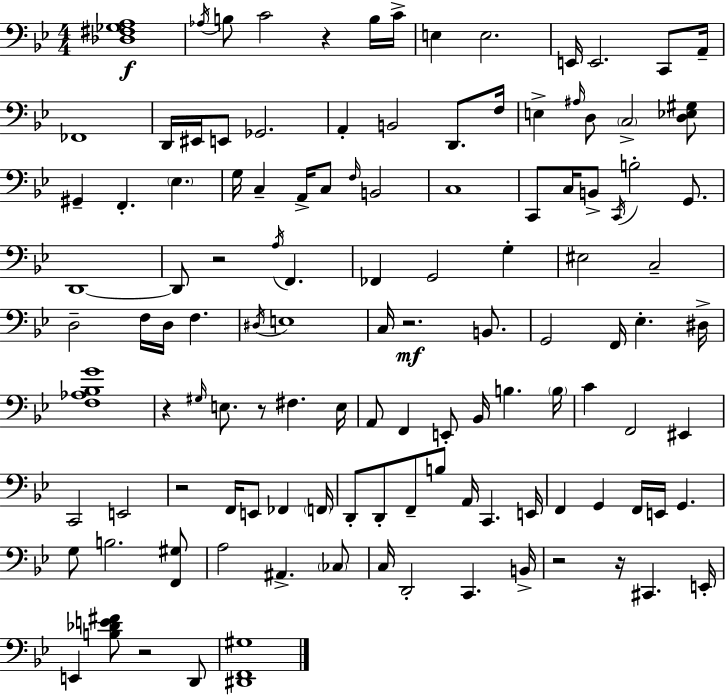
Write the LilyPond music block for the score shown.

{
  \clef bass
  \numericTimeSignature
  \time 4/4
  \key bes \major
  <des fis ges a>1\f | \acciaccatura { aes16 } b8 c'2 r4 b16 c'16-> | e4 e2. | e,16 e,2. c,8 a,16-- | \break fes,1 | d,16 eis,16 e,8 ges,2. | a,4-. b,2 d,8. f16 | e4-> \grace { ais16 } d8 \parenthesize c2-> <d ees gis>8 | \break gis,4-- f,4.-. \parenthesize ees4. | g16 c4-- a,16-> c8 \grace { f16 } b,2 | c1 | c,8 c16 b,8-> \acciaccatura { c,16 } b2-. g,8. | \break d,1~ | d,8 r2 \acciaccatura { a16 } f,4. | fes,4 g,2 g4-. | eis2 c2-- | \break d2-- f16 d16 f4. | \acciaccatura { dis16 } e1 | c16 r2.\mf b,8. | g,2 f,16 ees4.-. dis16-> | \break <f aes bes g'>1 | r4 \grace { gis16 } e8. r8 fis4. e16 | a,8 f,4 e,8-. bes,16 b4. \parenthesize b16 | c'4 f,2 eis,4 | \break c,2 e,2 | r2 f,16 e,8 fes,4 \parenthesize f,16 | d,8-. d,8-. f,8-- b8 a,16 c,4. e,16 | f,4 g,4 f,16 e,16 g,4. | \break g8 b2. <f, gis>8 | a2 ais,4.-> \parenthesize ces8 | c16 d,2-. c,4. b,16-> | r2 r16 cis,4. e,16-. | \break e,4 <b des' e' fis'>8 r2 d,8 | <dis, f, gis>1 | \bar "|."
}